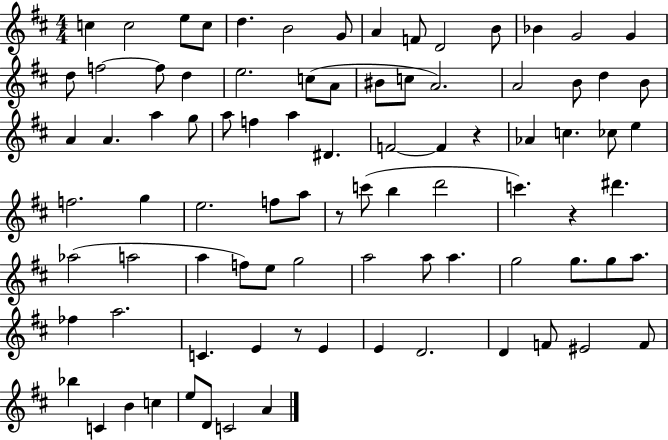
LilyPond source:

{
  \clef treble
  \numericTimeSignature
  \time 4/4
  \key d \major
  c''4 c''2 e''8 c''8 | d''4. b'2 g'8 | a'4 f'8 d'2 b'8 | bes'4 g'2 g'4 | \break d''8 f''2~ f''8 d''4 | e''2. c''8( a'8 | bis'8 c''8 a'2.) | a'2 b'8 d''4 b'8 | \break a'4 a'4. a''4 g''8 | a''8 f''4 a''4 dis'4. | f'2~ f'4 r4 | aes'4 c''4. ces''8 e''4 | \break f''2. g''4 | e''2. f''8 a''8 | r8 c'''8( b''4 d'''2 | c'''4.) r4 dis'''4. | \break aes''2( a''2 | a''4 f''8) e''8 g''2 | a''2 a''8 a''4. | g''2 g''8. g''8 a''8. | \break fes''4 a''2. | c'4. e'4 r8 e'4 | e'4 d'2. | d'4 f'8 eis'2 f'8 | \break bes''4 c'4 b'4 c''4 | e''8 d'8 c'2 a'4 | \bar "|."
}